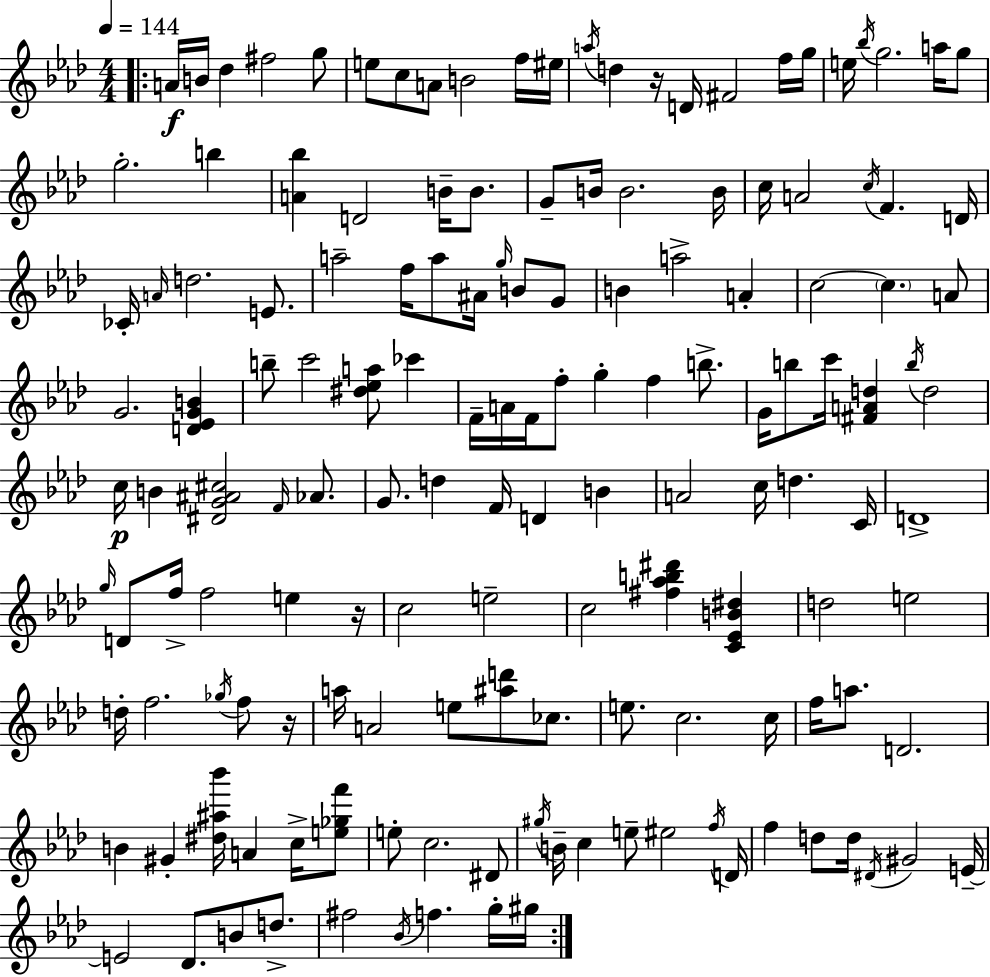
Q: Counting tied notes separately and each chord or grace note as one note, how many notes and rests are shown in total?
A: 149